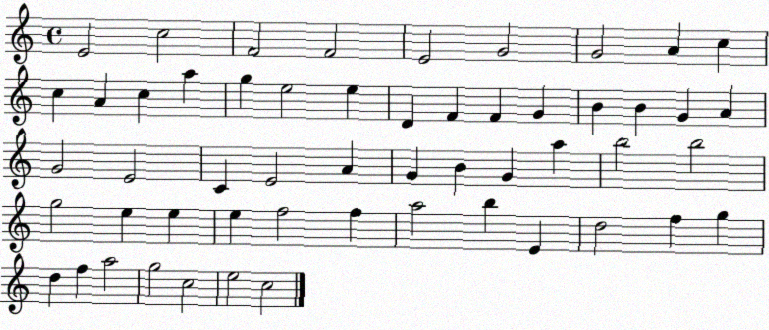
X:1
T:
M:C
L:1/8
K:C
E4 c4 | F4 F4 | E4 G4 | G4 A2 c2 |
c2 A2 c2 a2 | g2 e4 e2 | D2 F2 F2 G2 | B2 B2 G2 A2 |
G4 E4 | C2 E4 A2 | G2 B2 G2 a2 | b4 b4 |
g4 e2 e2 | e2 f4 f2 | a4 b2 E2 | d4 f2 g2 |
d2 f2 a4 | g4 c4 | e4 c4 |]